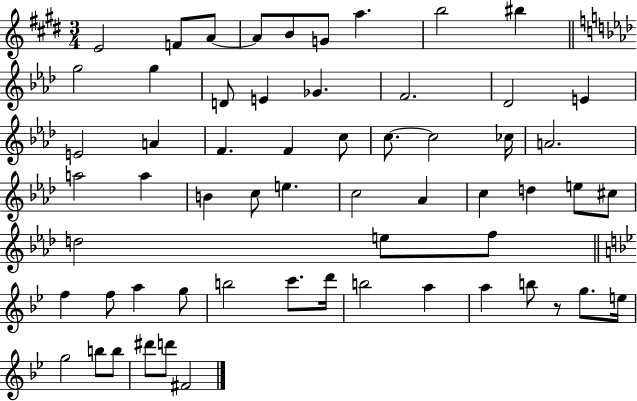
{
  \clef treble
  \numericTimeSignature
  \time 3/4
  \key e \major
  e'2 f'8 a'8~ | a'8 b'8 g'8 a''4. | b''2 bis''4 | \bar "||" \break \key aes \major g''2 g''4 | d'8 e'4 ges'4. | f'2. | des'2 e'4 | \break e'2 a'4 | f'4. f'4 c''8 | c''8.~ c''2 ces''16 | a'2. | \break a''2 a''4 | b'4 c''8 e''4. | c''2 aes'4 | c''4 d''4 e''8 cis''8 | \break d''2 e''8 f''8 | \bar "||" \break \key g \minor f''4 f''8 a''4 g''8 | b''2 c'''8. d'''16 | b''2 a''4 | a''4 b''8 r8 g''8. e''16 | \break g''2 b''8 b''8 | dis'''8 d'''8 fis'2 | \bar "|."
}